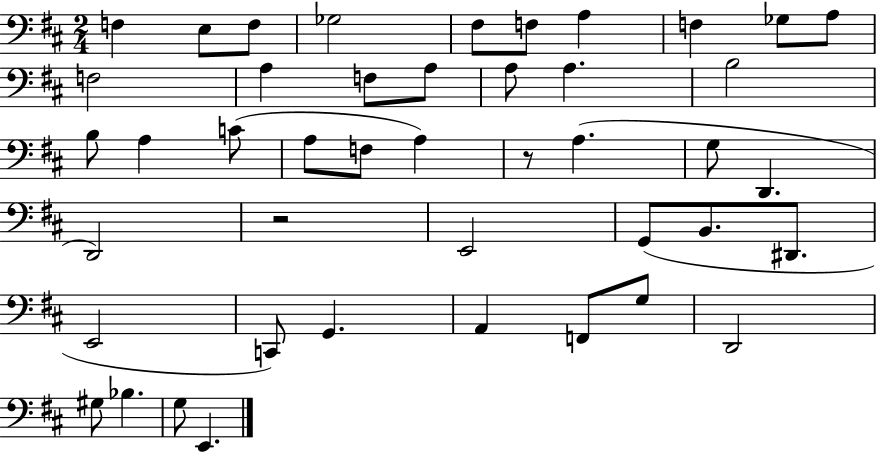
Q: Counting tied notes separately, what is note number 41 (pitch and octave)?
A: G3